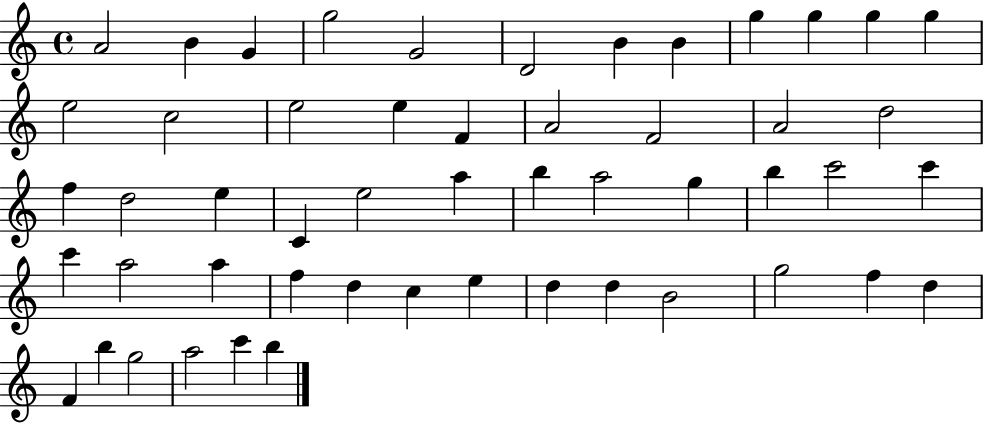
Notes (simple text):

A4/h B4/q G4/q G5/h G4/h D4/h B4/q B4/q G5/q G5/q G5/q G5/q E5/h C5/h E5/h E5/q F4/q A4/h F4/h A4/h D5/h F5/q D5/h E5/q C4/q E5/h A5/q B5/q A5/h G5/q B5/q C6/h C6/q C6/q A5/h A5/q F5/q D5/q C5/q E5/q D5/q D5/q B4/h G5/h F5/q D5/q F4/q B5/q G5/h A5/h C6/q B5/q